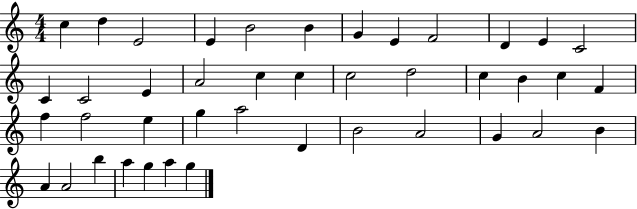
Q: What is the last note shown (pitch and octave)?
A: G5